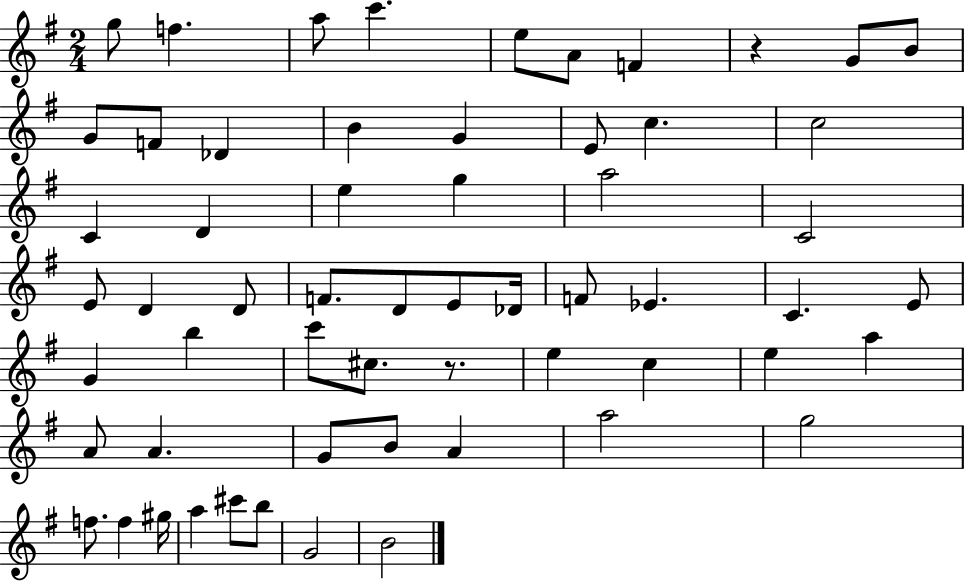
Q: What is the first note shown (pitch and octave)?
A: G5